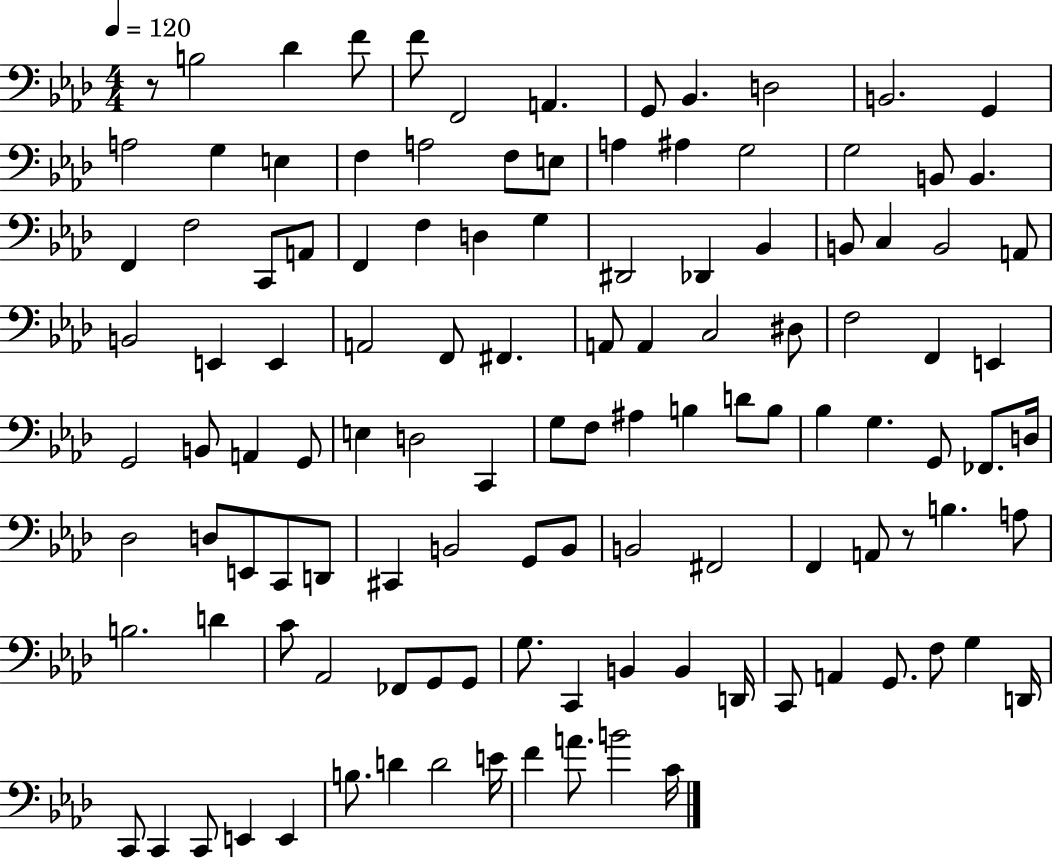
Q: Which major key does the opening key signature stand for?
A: Ab major